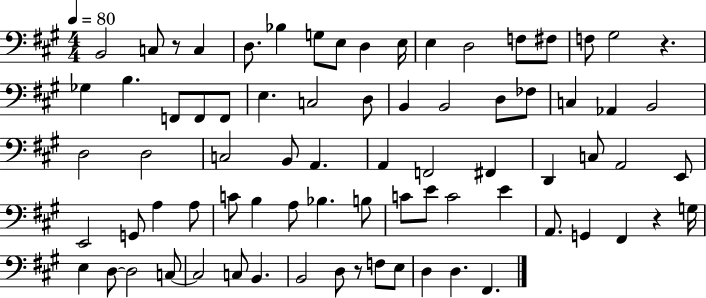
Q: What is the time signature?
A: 4/4